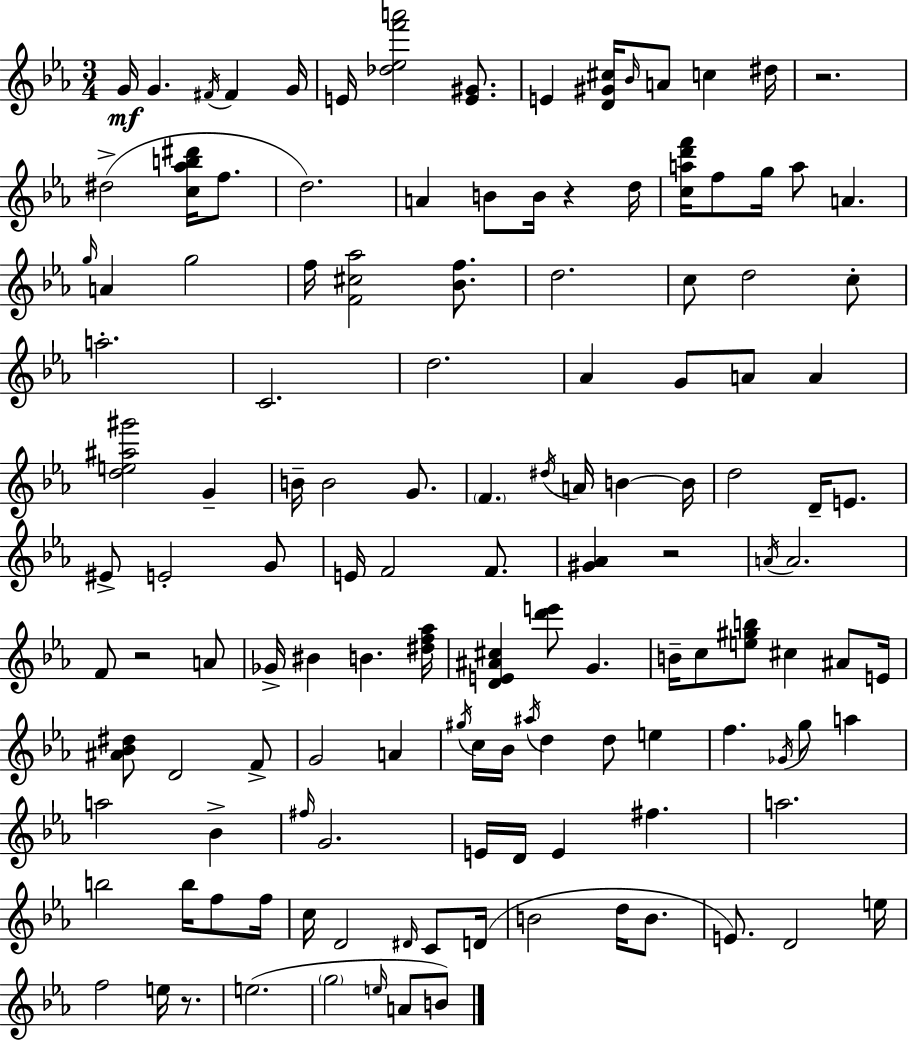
G4/s G4/q. {F#4/s} F#4/q G4/s E4/s [Db5,Eb5,F6,A6]/h [E4,G#4]/e. E4/q [D4,G#4,C#5]/s {Bb4/s} A4/e C5/q D#5/s R/h. D#5/h [C5,Ab5,B5,D#6]/s F5/e. D5/h. A4/q B4/e B4/s R/q D5/s [C5,A5,D6,F6]/s F5/e G5/s A5/e A4/q. {G5/s} A4/q G5/h F5/s [F4,C#5,Ab5]/h [Bb4,F5]/e. D5/h. C5/e D5/h C5/e A5/h. C4/h. D5/h. Ab4/q G4/e A4/e A4/q [D5,E5,A#5,G#6]/h G4/q B4/s B4/h G4/e. F4/q. {D#5/s} A4/s B4/q B4/s D5/h D4/s E4/e. E#4/e E4/h G4/e E4/s F4/h F4/e. [G#4,Ab4]/q R/h {A4/s} A4/h. F4/e R/h A4/e Gb4/s B#4/q B4/q. [D#5,F5,Ab5]/s [D4,E4,A#4,C#5]/q [D6,E6]/e G4/q. B4/s C5/e [E5,G#5,B5]/e C#5/q A#4/e E4/s [A#4,Bb4,D#5]/e D4/h F4/e G4/h A4/q {G#5/s} C5/s Bb4/s {A#5/s} D5/q D5/e E5/q F5/q. {Gb4/s} G5/e A5/q A5/h Bb4/q {F#5/s} G4/h. E4/s D4/s E4/q F#5/q. A5/h. B5/h B5/s F5/e F5/s C5/s D4/h {D#4/s} C4/e D4/s B4/h D5/s B4/e. E4/e. D4/h E5/s F5/h E5/s R/e. E5/h. G5/h {E5/s} A4/e B4/e